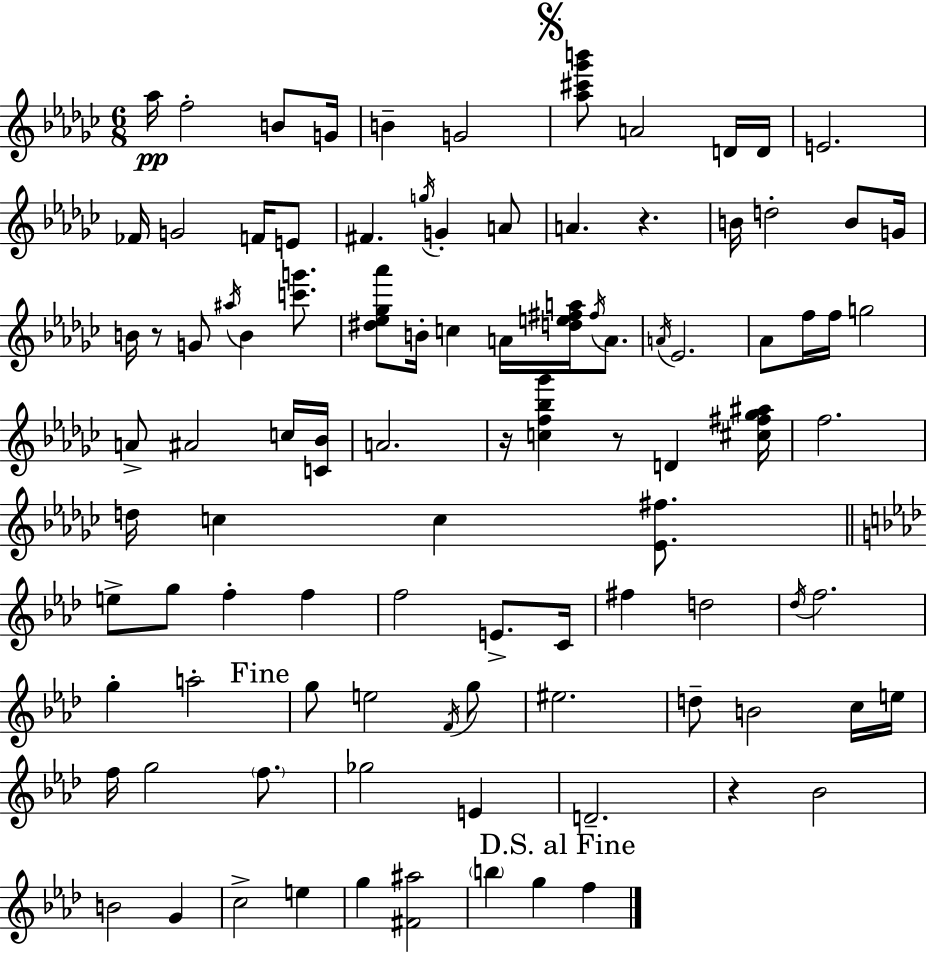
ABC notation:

X:1
T:
M:6/8
L:1/8
K:Ebm
!pp!a/2 .f4 =B =G/2 | !tenuto!=B2 =G4 !segno!| [a^c'g'=b'] =A4 =D/2 =D/2 | =E6 |
_F/2 =G4 =F/2 =E | ^F3 {/=g/2} .=G2 =A | =A3 z3 | =B/2 .=d4 =B =G/2 |
=B/2 z =G {/^a/2} =B2 [=c'=g']3/2 | [^dega'] .=B/2 =c2 =A/2 [=d=e^f=a]/2 {/^f/2} =A3/2 | {/=A/2} E6 | A f/2 f/2 =g4 |
!accent!=A ^A4 =c/2 [=CB]/2 | =A6 | z/2 [=cfbg']2 z =D2 [^c^fg^a]/2 | f6 |
=d/2 =c2 =c2 [E^f]3/2 ||
K:Ab
!accent!=e g .f2 f2 | f4 !accent!=E3/2 C/2 | ^f2 =d4 | {/d/2} f6 |
.g2 .=a4 "^Fine"| g =e4 {/F/2} g | ^e6 | !tenuto!=d =B4 c/2 =e/2 |
f/2 g4 f3/2 | _g4 =E2 | !tenuto!=D6 | z2 B4 |
=B4 G2 | !accent!c4 =e2 | g2 [^F^a]4 | =b2 g2 f2 "^D.S. al Fine"|]